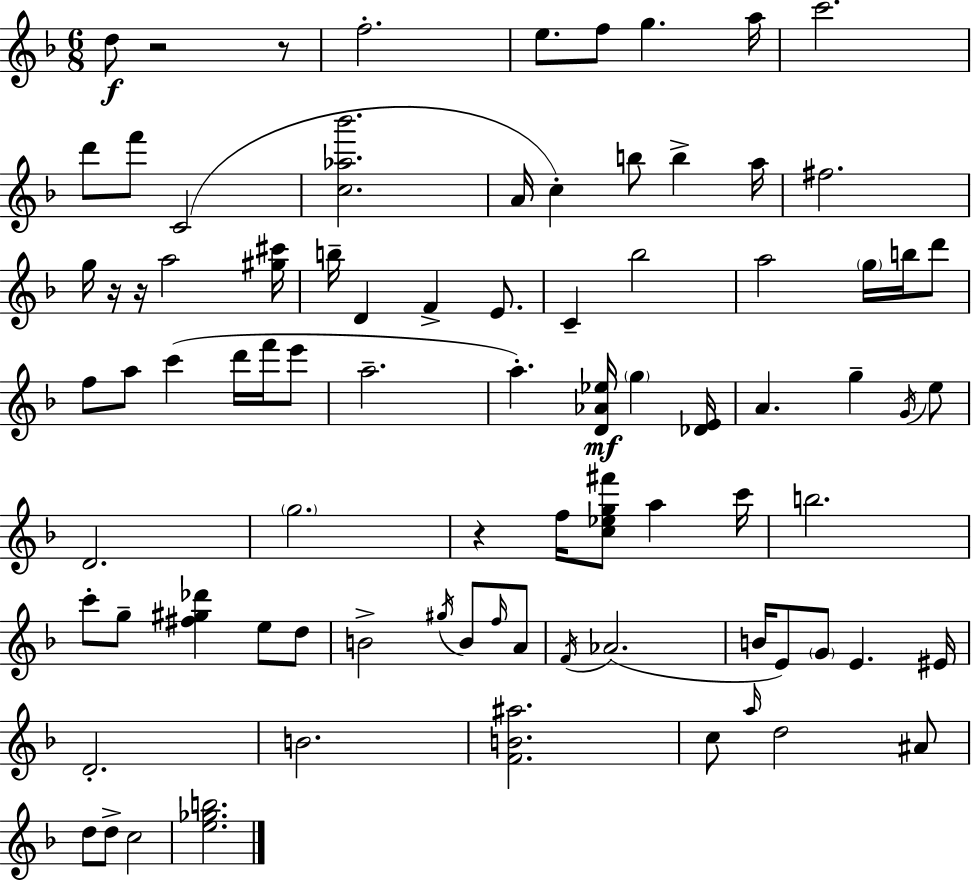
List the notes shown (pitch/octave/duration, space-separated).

D5/e R/h R/e F5/h. E5/e. F5/e G5/q. A5/s C6/h. D6/e F6/e C4/h [C5,Ab5,Bb6]/h. A4/s C5/q B5/e B5/q A5/s F#5/h. G5/s R/s R/s A5/h [G#5,C#6]/s B5/s D4/q F4/q E4/e. C4/q Bb5/h A5/h G5/s B5/s D6/e F5/e A5/e C6/q D6/s F6/s E6/e A5/h. A5/q. [D4,Ab4,Eb5]/s G5/q [Db4,E4]/s A4/q. G5/q {G4/s} E5/e D4/h. G5/h. R/q F5/s [C5,Eb5,G5,F#6]/e A5/q C6/s B5/h. C6/e G5/e [F#5,G#5,Db6]/q E5/e D5/e B4/h {G#5/s} B4/e {F5/s} A4/e {F4/s} Ab4/h. B4/s E4/e G4/e E4/q. E#4/s D4/h. B4/h. [F4,B4,A#5]/h. C5/e {A5/s} D5/h A#4/e D5/e D5/e C5/h [E5,Gb5,B5]/h.